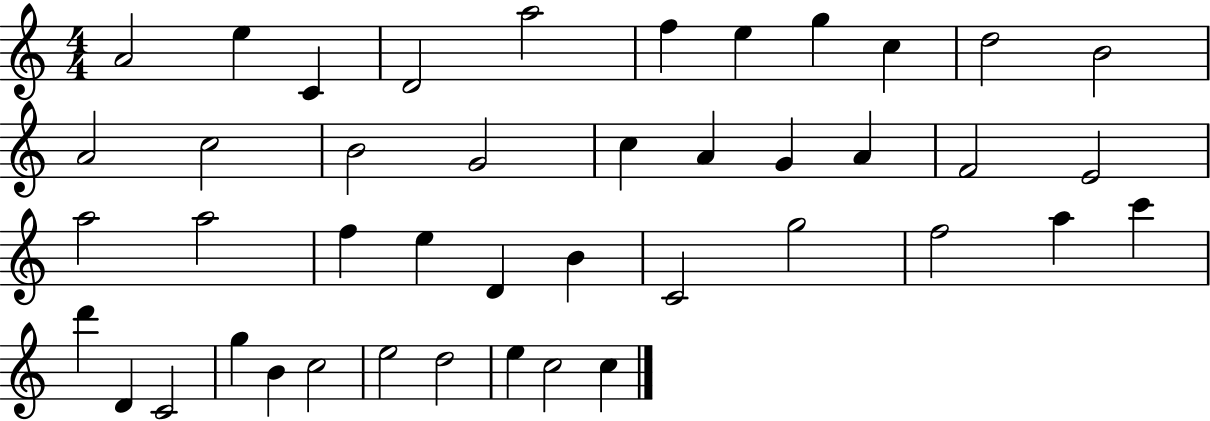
{
  \clef treble
  \numericTimeSignature
  \time 4/4
  \key c \major
  a'2 e''4 c'4 | d'2 a''2 | f''4 e''4 g''4 c''4 | d''2 b'2 | \break a'2 c''2 | b'2 g'2 | c''4 a'4 g'4 a'4 | f'2 e'2 | \break a''2 a''2 | f''4 e''4 d'4 b'4 | c'2 g''2 | f''2 a''4 c'''4 | \break d'''4 d'4 c'2 | g''4 b'4 c''2 | e''2 d''2 | e''4 c''2 c''4 | \break \bar "|."
}